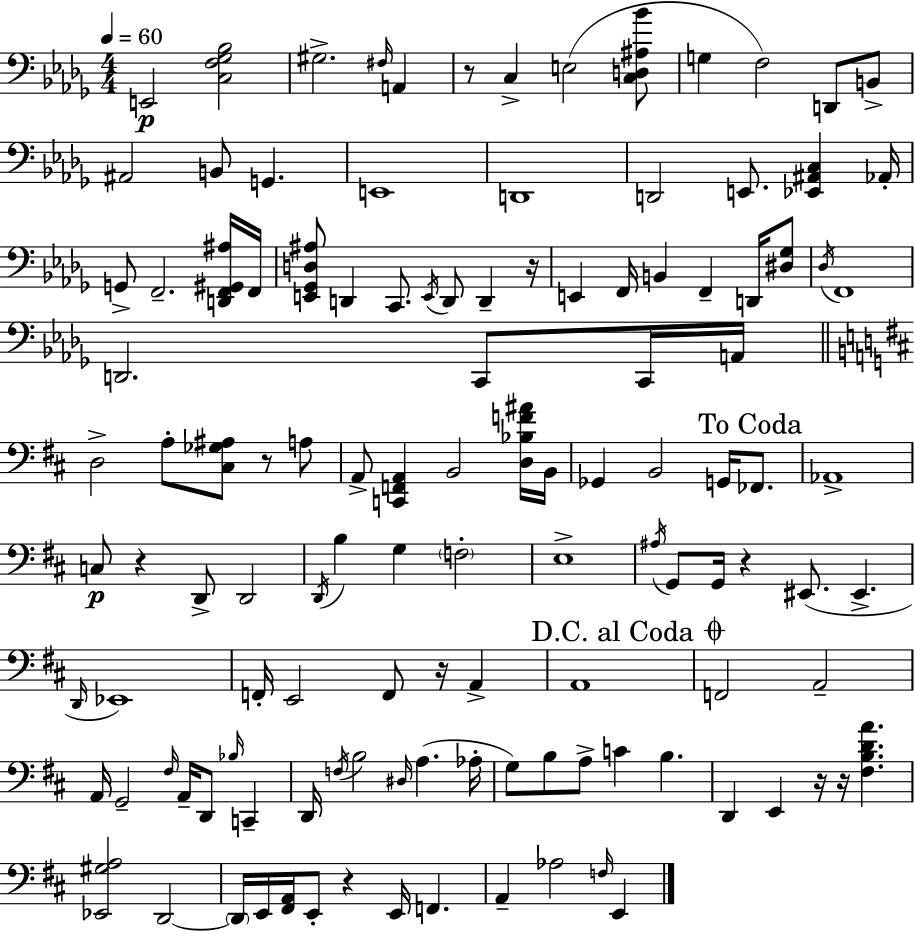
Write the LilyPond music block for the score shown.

{
  \clef bass
  \numericTimeSignature
  \time 4/4
  \key bes \minor
  \tempo 4 = 60
  e,2\p <c f ges bes>2 | gis2.-> \grace { fis16 } a,4 | r8 c4-> e2( <c d ais bes'>8 | g4 f2) d,8 b,8-> | \break ais,2 b,8 g,4. | e,1 | d,1 | d,2 e,8. <ees, ais, c>4 aes,16-. | \break g,8-> f,2.-- <d, f, gis, ais>16 f,16 | <e, ges, d ais>8 d,4 c,8. \acciaccatura { e,16 } d,8 d,4-- r16 | e,4 f,16 b,4 f,4-- d,16 <dis ges>8 | \acciaccatura { des16 } f,1 | \break d,2. c,8 c,16 a,16 | \bar "||" \break \key b \minor d2-> a8-. <cis ges ais>8 r8 a8 | a,8-> <c, f, a,>4 b,2 <d bes f' ais'>16 b,16 | ges,4 b,2 g,16 fes,8. | \once \override Score.RehearsalMark.break-visibility = #begin-of-line-invisible \once \override Score.RehearsalMark.self-alignment-X = #RIGHT \mark "To Coda" aes,1-> | \break c8\p r4 d,8-> d,2 | \acciaccatura { d,16 } b4 g4 \parenthesize f2-. | e1-> | \acciaccatura { ais16 } g,8 g,16 r4 eis,8.( eis,4.-> | \break \grace { d,16 }) ees,1 | f,16-. e,2 f,8 r16 a,4-> | a,1 | \once \override Score.RehearsalMark.break-visibility = #begin-of-line-invisible \once \override Score.RehearsalMark.self-alignment-X = #RIGHT \mark "D.C. al Coda" <>^\markup { \musicglyph "scripts.coda" } f,2 a,2-- | \break a,16 g,2-- \grace { fis16 } a,16-- d,8 \grace { bes16 } c,4-- | d,16 \acciaccatura { f16 } b2 \grace { dis16 }( a4. aes16-. | g8) b8 a8-> c'4 b4. | d,4 e,4 r16 r16 <fis b d' a'>4. | \break <ees, gis a>2 d,2~ | \parenthesize d,16 e,16 <fis, a,>16 e,8-. r4 e,16 f,4. | a,4-- aes2 \grace { f16 } e,4 | \bar "|."
}